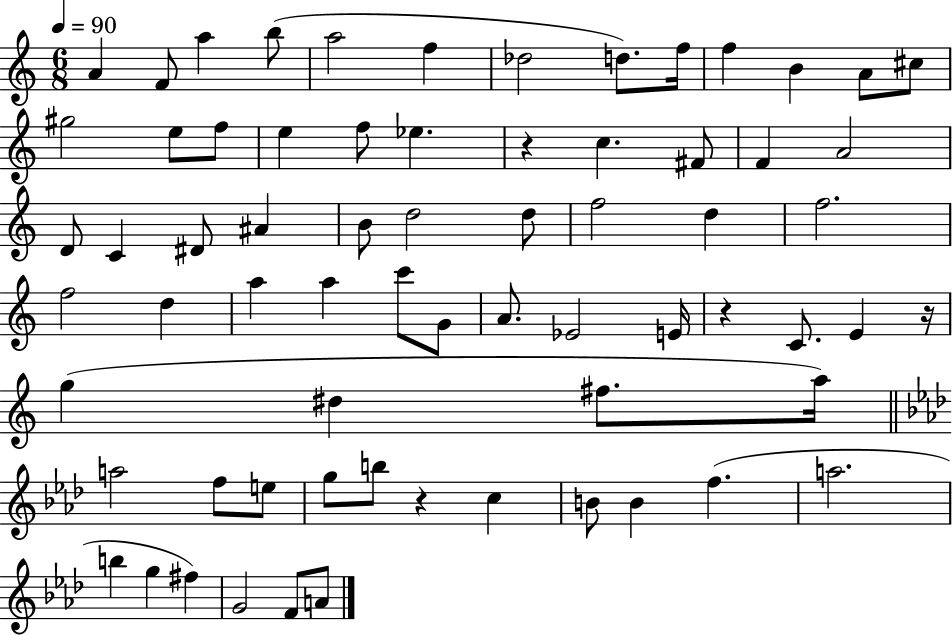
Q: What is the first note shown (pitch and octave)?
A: A4